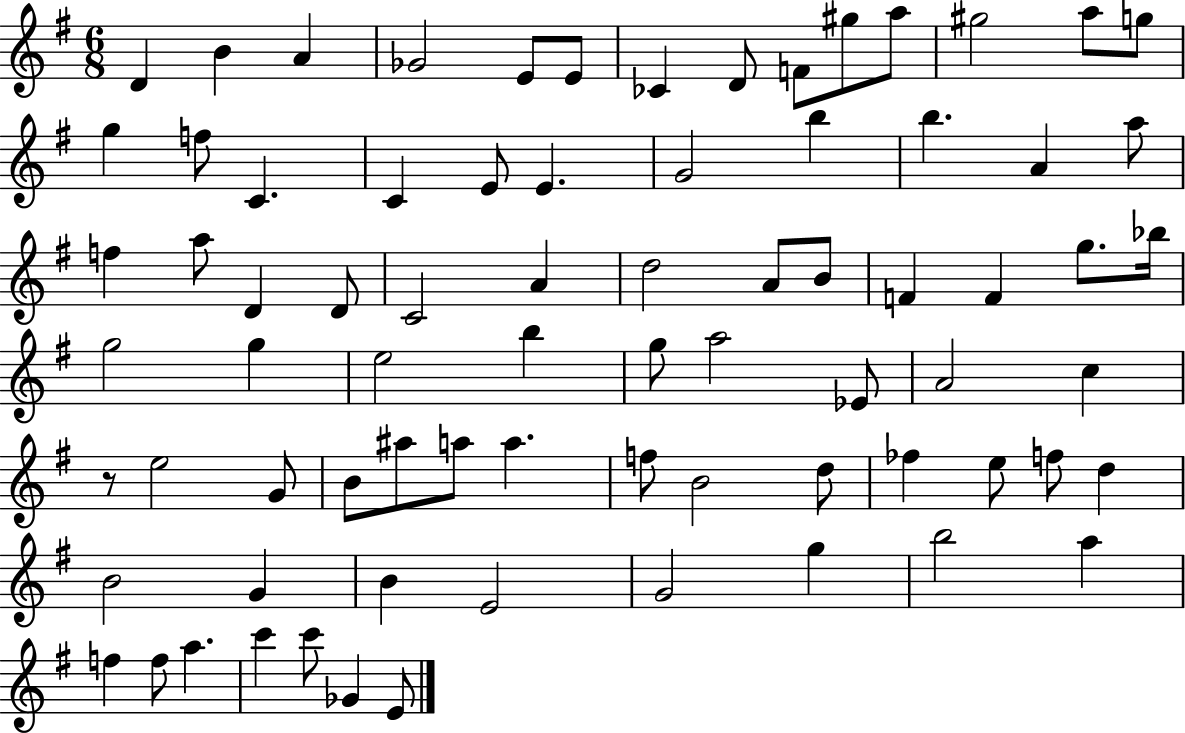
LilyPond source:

{
  \clef treble
  \numericTimeSignature
  \time 6/8
  \key g \major
  d'4 b'4 a'4 | ges'2 e'8 e'8 | ces'4 d'8 f'8 gis''8 a''8 | gis''2 a''8 g''8 | \break g''4 f''8 c'4. | c'4 e'8 e'4. | g'2 b''4 | b''4. a'4 a''8 | \break f''4 a''8 d'4 d'8 | c'2 a'4 | d''2 a'8 b'8 | f'4 f'4 g''8. bes''16 | \break g''2 g''4 | e''2 b''4 | g''8 a''2 ees'8 | a'2 c''4 | \break r8 e''2 g'8 | b'8 ais''8 a''8 a''4. | f''8 b'2 d''8 | fes''4 e''8 f''8 d''4 | \break b'2 g'4 | b'4 e'2 | g'2 g''4 | b''2 a''4 | \break f''4 f''8 a''4. | c'''4 c'''8 ges'4 e'8 | \bar "|."
}